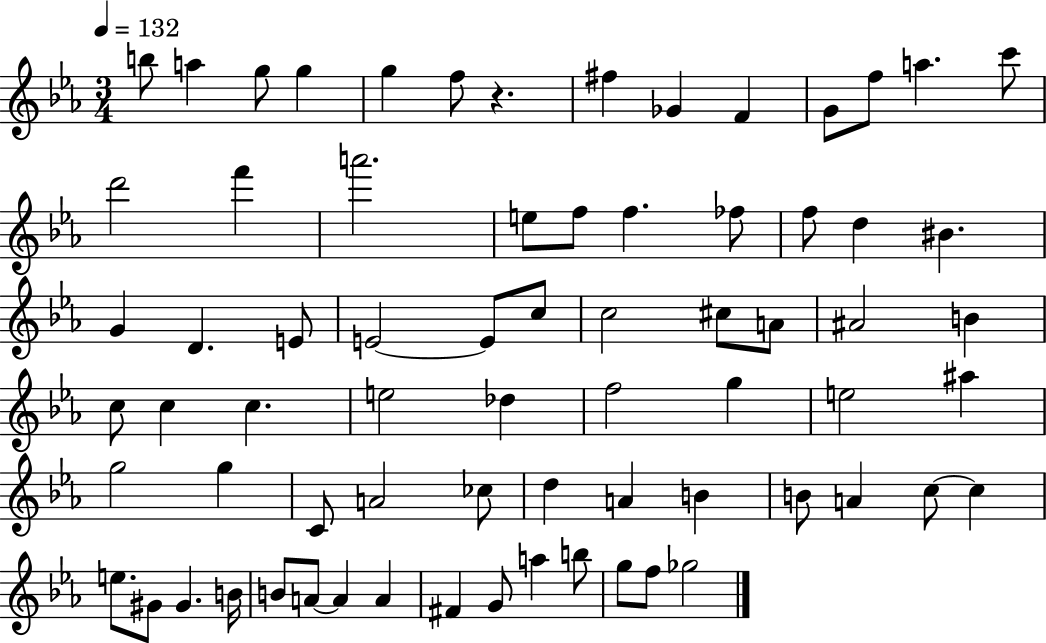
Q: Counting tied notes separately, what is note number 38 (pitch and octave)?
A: E5